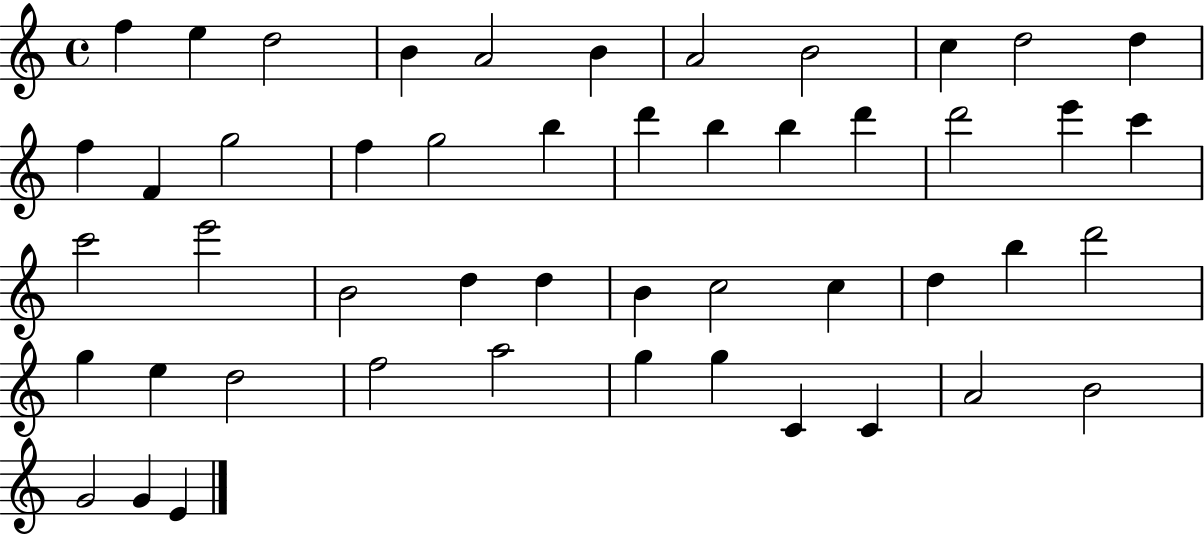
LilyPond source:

{
  \clef treble
  \time 4/4
  \defaultTimeSignature
  \key c \major
  f''4 e''4 d''2 | b'4 a'2 b'4 | a'2 b'2 | c''4 d''2 d''4 | \break f''4 f'4 g''2 | f''4 g''2 b''4 | d'''4 b''4 b''4 d'''4 | d'''2 e'''4 c'''4 | \break c'''2 e'''2 | b'2 d''4 d''4 | b'4 c''2 c''4 | d''4 b''4 d'''2 | \break g''4 e''4 d''2 | f''2 a''2 | g''4 g''4 c'4 c'4 | a'2 b'2 | \break g'2 g'4 e'4 | \bar "|."
}